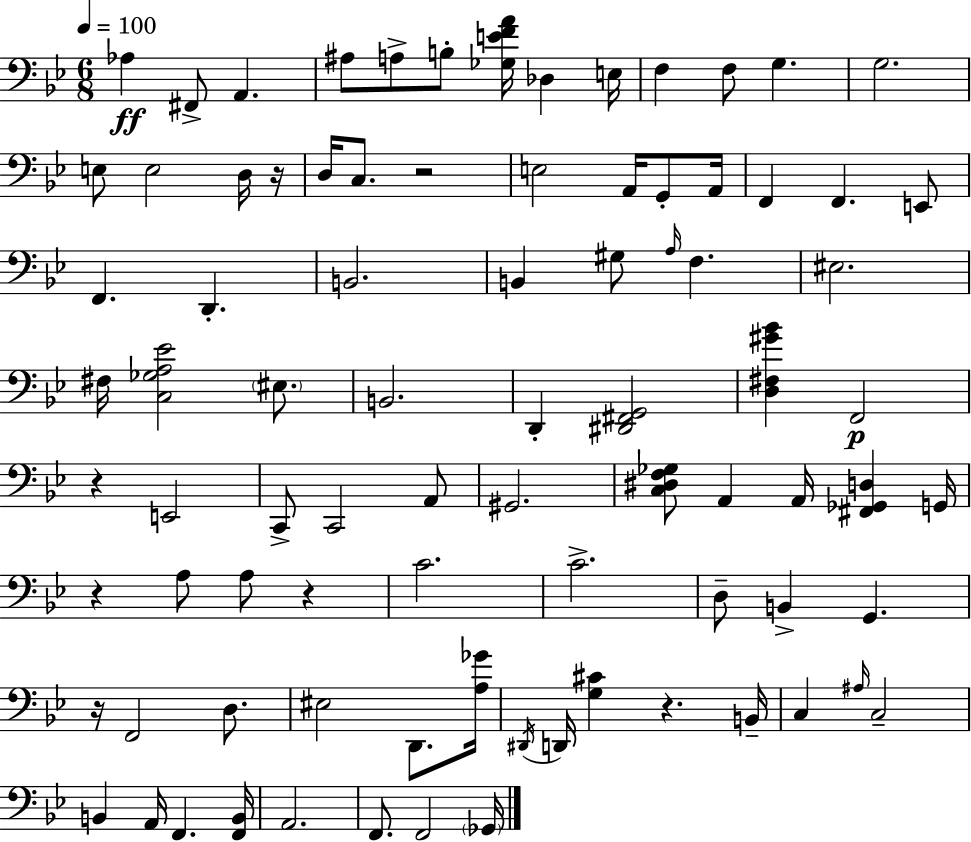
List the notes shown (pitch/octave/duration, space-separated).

Ab3/q F#2/e A2/q. A#3/e A3/e B3/e [Gb3,E4,F4,A4]/s Db3/q E3/s F3/q F3/e G3/q. G3/h. E3/e E3/h D3/s R/s D3/s C3/e. R/h E3/h A2/s G2/e A2/s F2/q F2/q. E2/e F2/q. D2/q. B2/h. B2/q G#3/e {A3/s} F3/q. E#3/h. F#3/s [C3,Gb3,A3,Eb4]/h E#3/e. B2/h. D2/q [D#2,F#2,G2]/h [D3,F#3,G#4,Bb4]/q F2/h R/q E2/h C2/e C2/h A2/e G#2/h. [C3,D#3,F3,Gb3]/e A2/q A2/s [F#2,Gb2,D3]/q G2/s R/q A3/e A3/e R/q C4/h. C4/h. D3/e B2/q G2/q. R/s F2/h D3/e. E#3/h D2/e. [A3,Gb4]/s {D#2/s} D2/s [G3,C#4]/q R/q. B2/s C3/q {A#3/s} C3/h B2/q A2/s F2/q. [F2,B2]/s A2/h. F2/e. F2/h Gb2/s